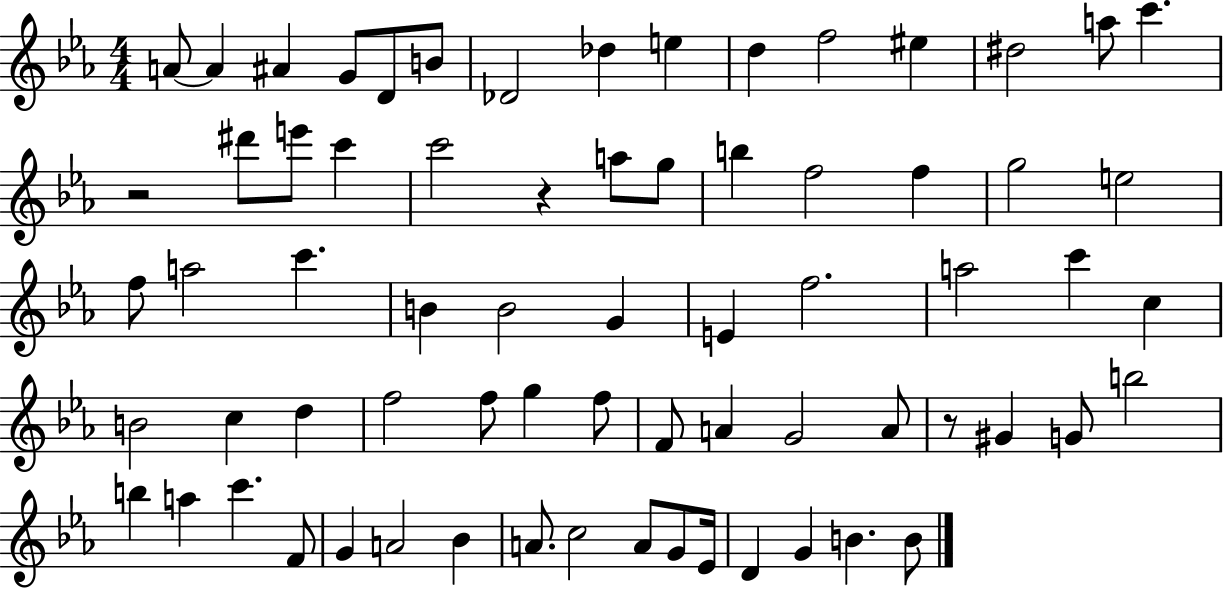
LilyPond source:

{
  \clef treble
  \numericTimeSignature
  \time 4/4
  \key ees \major
  a'8~ a'4 ais'4 g'8 d'8 b'8 | des'2 des''4 e''4 | d''4 f''2 eis''4 | dis''2 a''8 c'''4. | \break r2 dis'''8 e'''8 c'''4 | c'''2 r4 a''8 g''8 | b''4 f''2 f''4 | g''2 e''2 | \break f''8 a''2 c'''4. | b'4 b'2 g'4 | e'4 f''2. | a''2 c'''4 c''4 | \break b'2 c''4 d''4 | f''2 f''8 g''4 f''8 | f'8 a'4 g'2 a'8 | r8 gis'4 g'8 b''2 | \break b''4 a''4 c'''4. f'8 | g'4 a'2 bes'4 | a'8. c''2 a'8 g'8 ees'16 | d'4 g'4 b'4. b'8 | \break \bar "|."
}